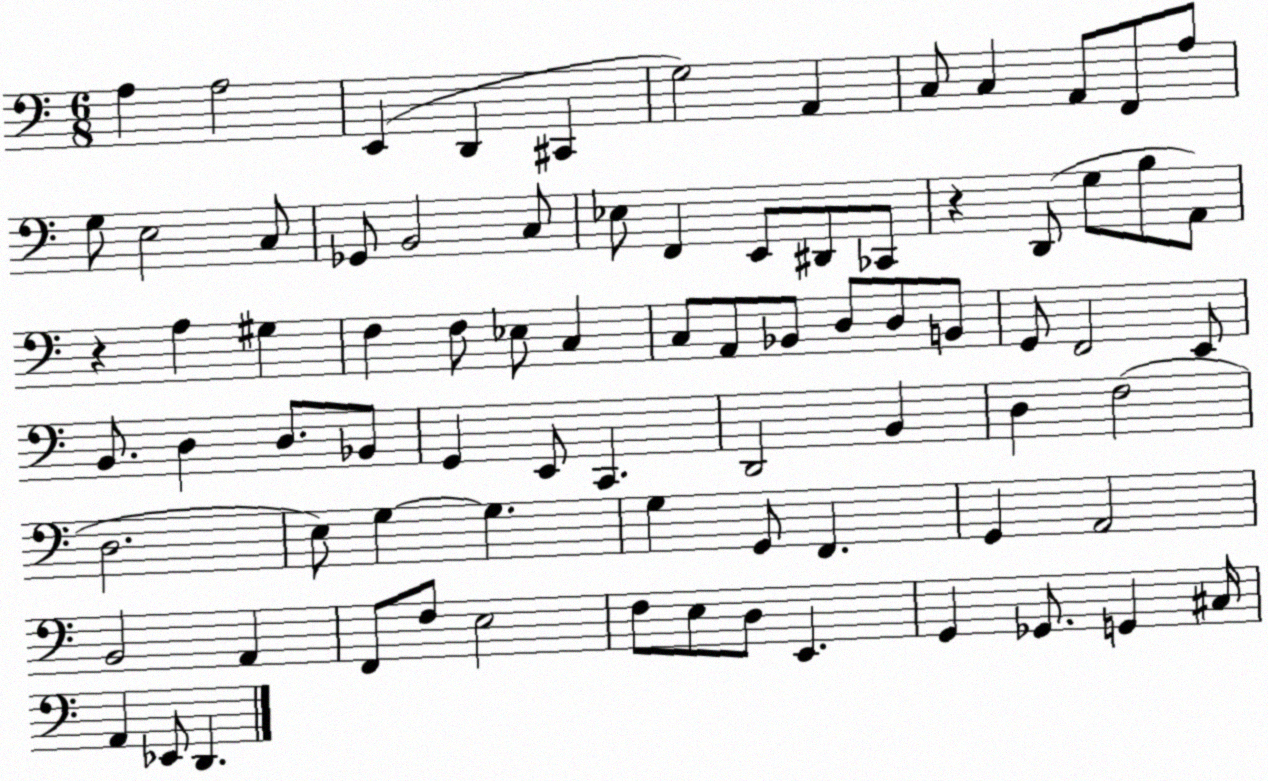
X:1
T:
M:6/8
L:1/8
K:C clef=bass
A,2 A,4 | (E,,2 D,,2 ^C,,2 | G,4) A,,2 | C, C,2 A,, F,, A, |
G, E,4 C, | _G,, B,,4 C, | _E, F,,2 =E,, ^D,, _C,, | z2 (D,, G, B, A,,) |
z2 A,2 ^G,2 | F,2 F, _E, C,2 | C, A,, _B,, D, D, =B,, | G,, F,,4 E,, |
B,,3/2 D,2 D,3/2 _B,, | G,,2 E,, C,,3 | D,,4 B,,2 | D,2 (F,4 |
D,6 | E,) G,2- G,3 | G,2 G,, F,,3 | G,,2 A,,4 |
B,,4 A,,2 | F,, F, E,4 | F, E, D, E,,3 | G,,2 _G,,3/2 =G,,2 ^C,/2 |
A,,2 _E,, D,,3 |]